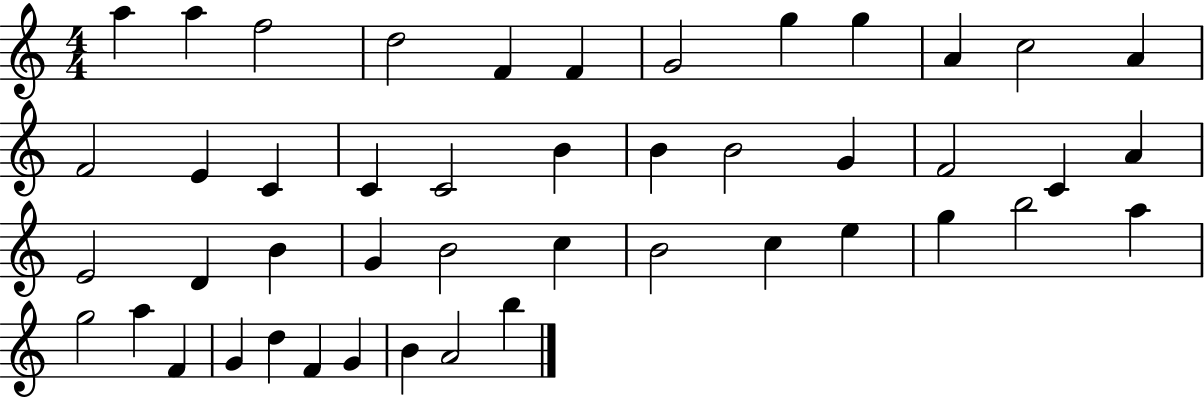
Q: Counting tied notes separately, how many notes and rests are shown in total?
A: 46